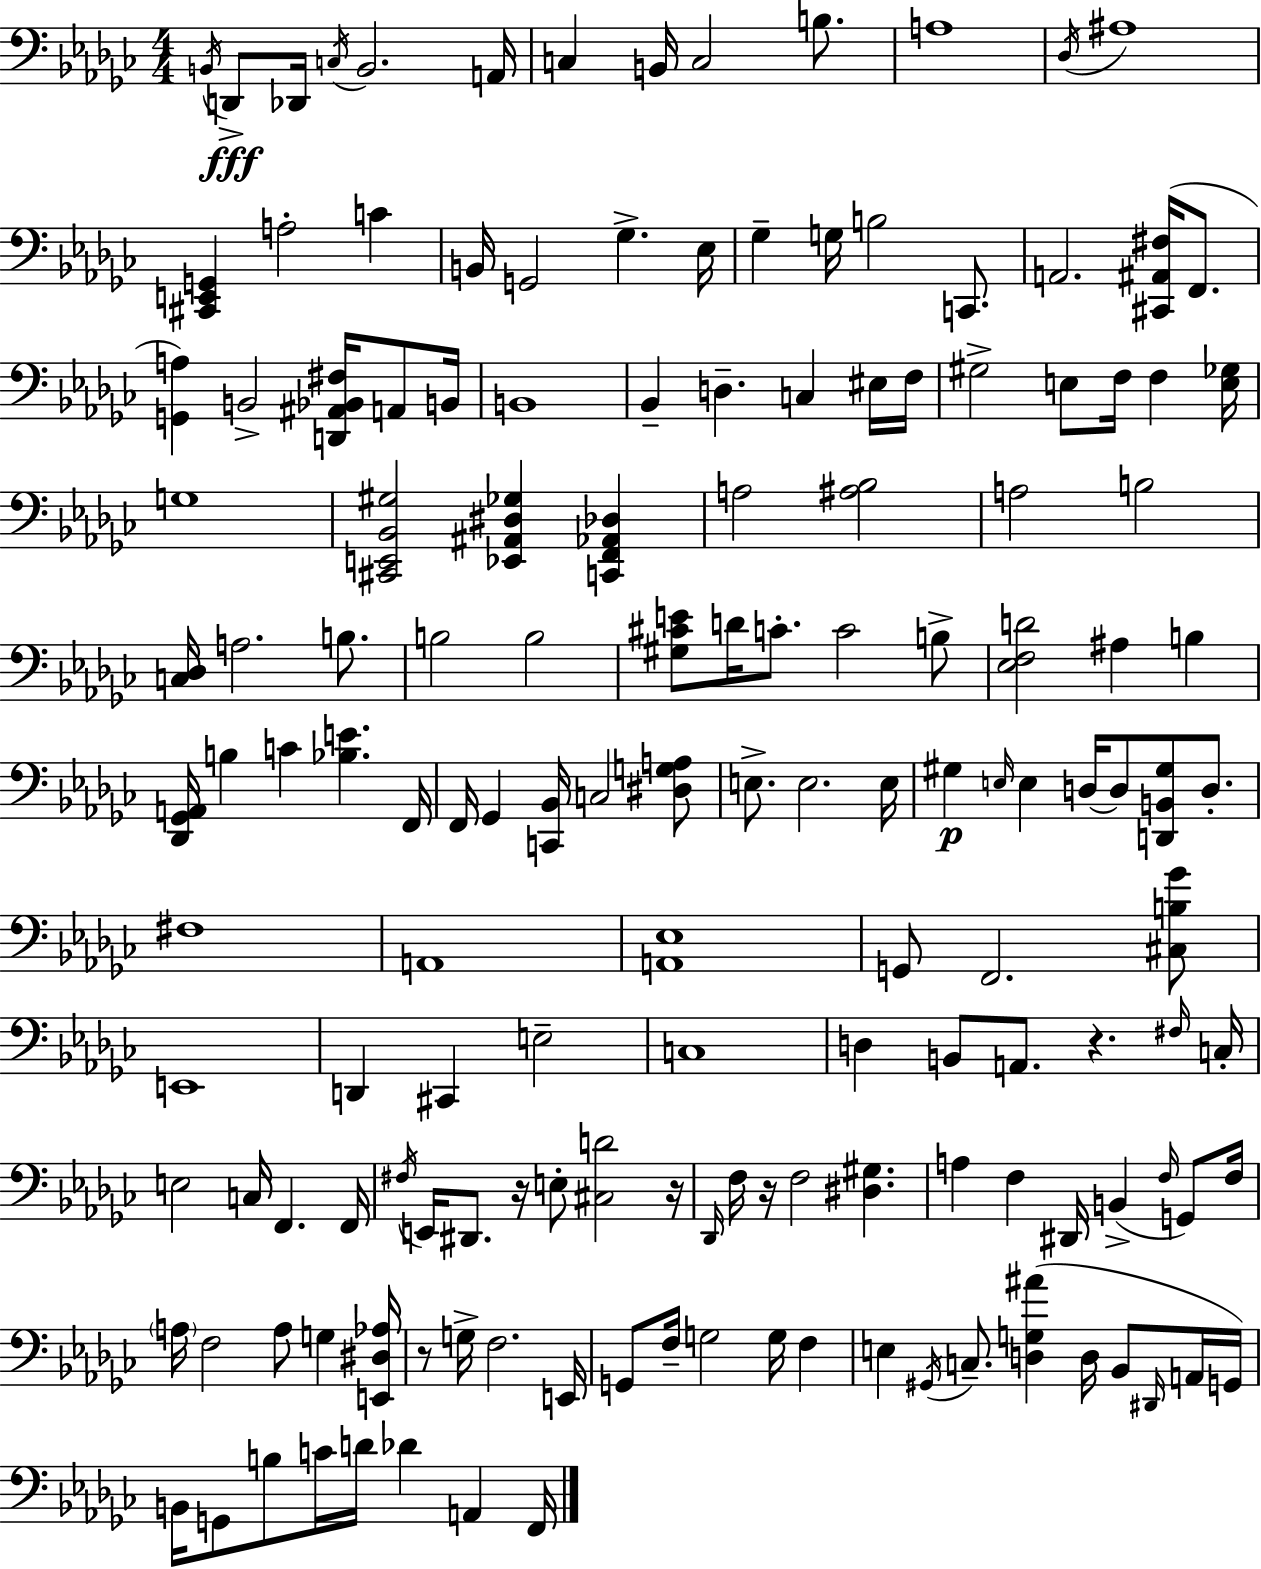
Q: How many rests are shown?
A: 5